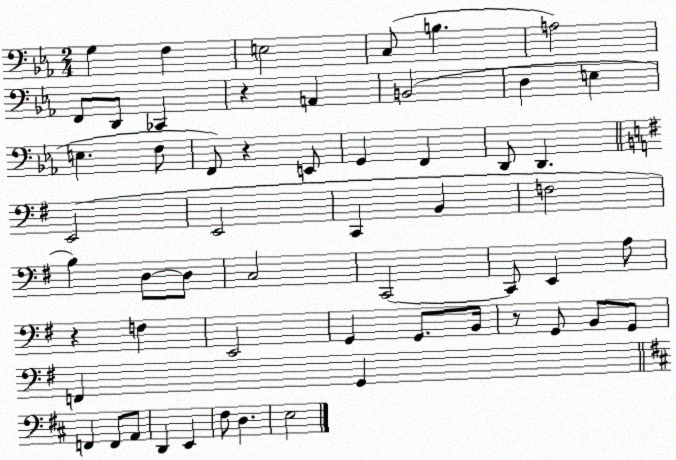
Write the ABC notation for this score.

X:1
T:
M:2/4
L:1/8
K:Eb clef=bass
G,2 F,2 | =E,4 | (C, =B,3 | =A,4) |
F,, D,, _C,,2 | z2 =A,,2 | (=B,,4 | D,2 =E,2 |
=E,3 F, | F,,) z2 =E,, | G,,2 F,,2 | D,, D,,3 ||
K:Em clef=bass
(E,,4 | E,,4 | C,,2 B,,2 | =F,4 |
B,2) D,- D, | C,4 | C,,4- | C,, E,,2 A, |
z2 =F,2 | E,,4 | G,,2 G,,3/2 B,,/2 | z G,, B,, G,, |
=F,,2 G,,2 ||
K:D clef=bass
=F,,2 =F,, A,, | D,,2 E,,2 | F, D,3 | E,4 |]